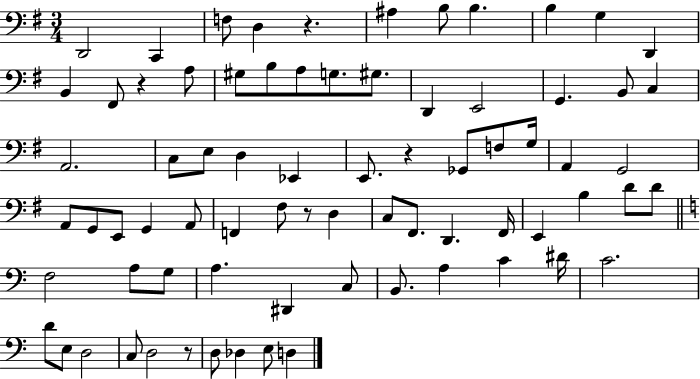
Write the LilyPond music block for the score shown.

{
  \clef bass
  \numericTimeSignature
  \time 3/4
  \key g \major
  d,2 c,4 | f8 d4 r4. | ais4 b8 b4. | b4 g4 d,4 | \break b,4 fis,8 r4 a8 | gis8 b8 a8 g8. gis8. | d,4 e,2 | g,4. b,8 c4 | \break a,2. | c8 e8 d4 ees,4 | e,8. r4 ges,8 f8 g16 | a,4 g,2 | \break a,8 g,8 e,8 g,4 a,8 | f,4 fis8 r8 d4 | c8 fis,8. d,4. fis,16 | e,4 b4 d'8 d'8 | \break \bar "||" \break \key c \major f2 a8 g8 | a4. dis,4 c8 | b,8. a4 c'4 dis'16 | c'2. | \break d'8 e8 d2 | c8 d2 r8 | d8 des4 e8 d4 | \bar "|."
}